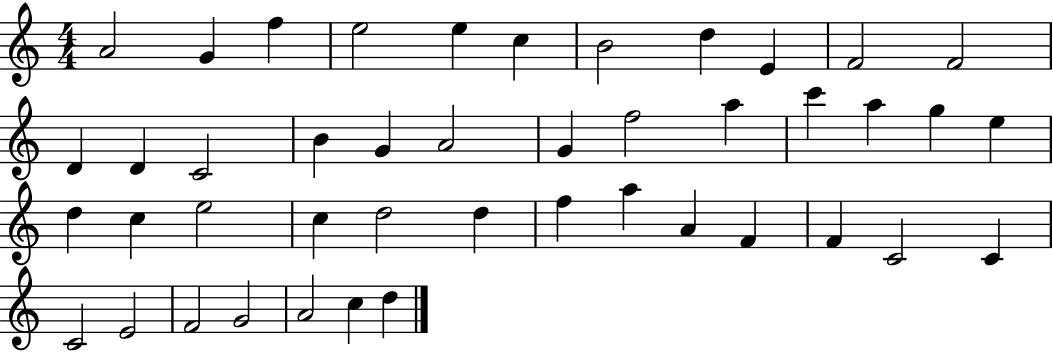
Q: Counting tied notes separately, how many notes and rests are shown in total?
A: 44